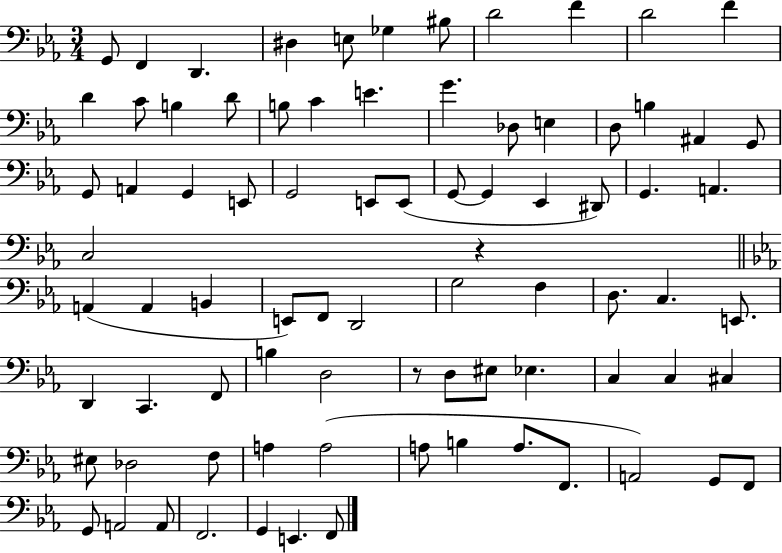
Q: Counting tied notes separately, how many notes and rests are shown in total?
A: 82